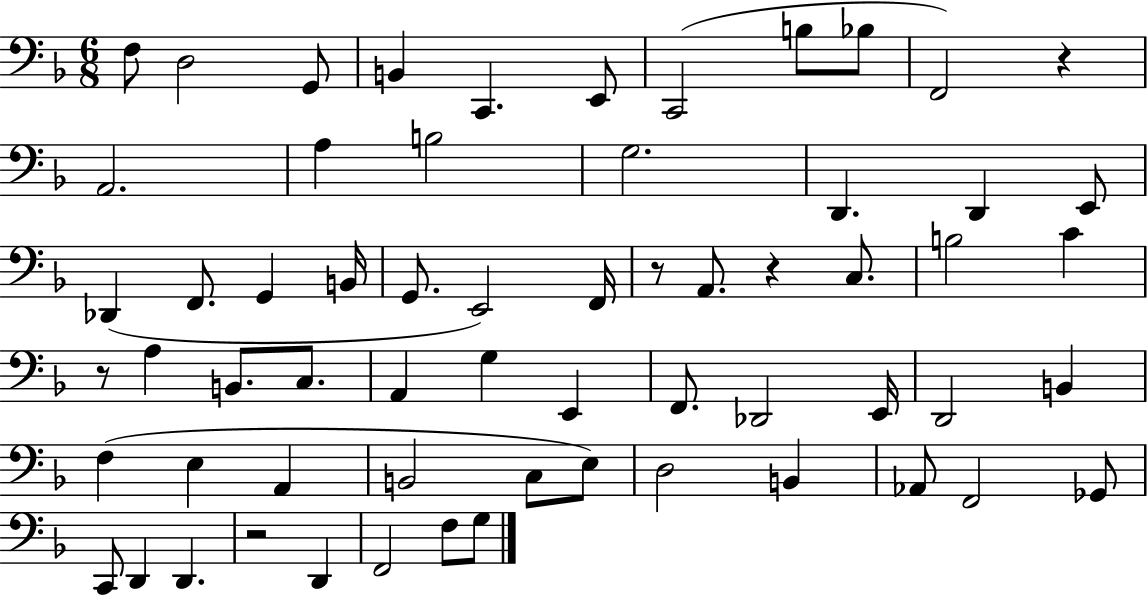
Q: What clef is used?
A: bass